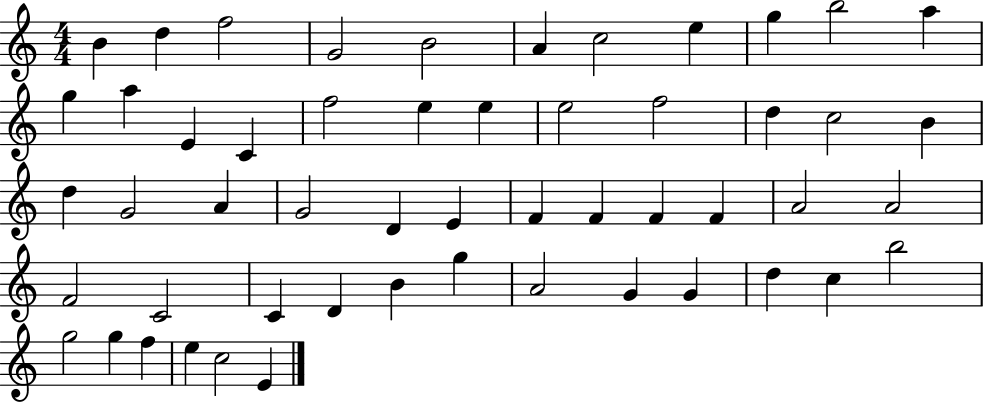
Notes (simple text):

B4/q D5/q F5/h G4/h B4/h A4/q C5/h E5/q G5/q B5/h A5/q G5/q A5/q E4/q C4/q F5/h E5/q E5/q E5/h F5/h D5/q C5/h B4/q D5/q G4/h A4/q G4/h D4/q E4/q F4/q F4/q F4/q F4/q A4/h A4/h F4/h C4/h C4/q D4/q B4/q G5/q A4/h G4/q G4/q D5/q C5/q B5/h G5/h G5/q F5/q E5/q C5/h E4/q